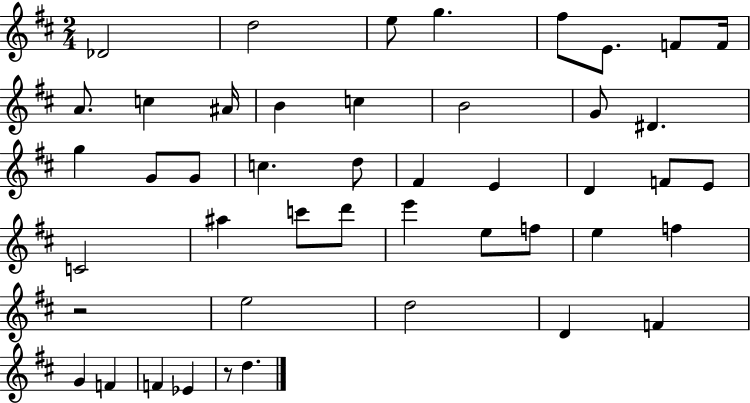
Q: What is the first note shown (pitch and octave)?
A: Db4